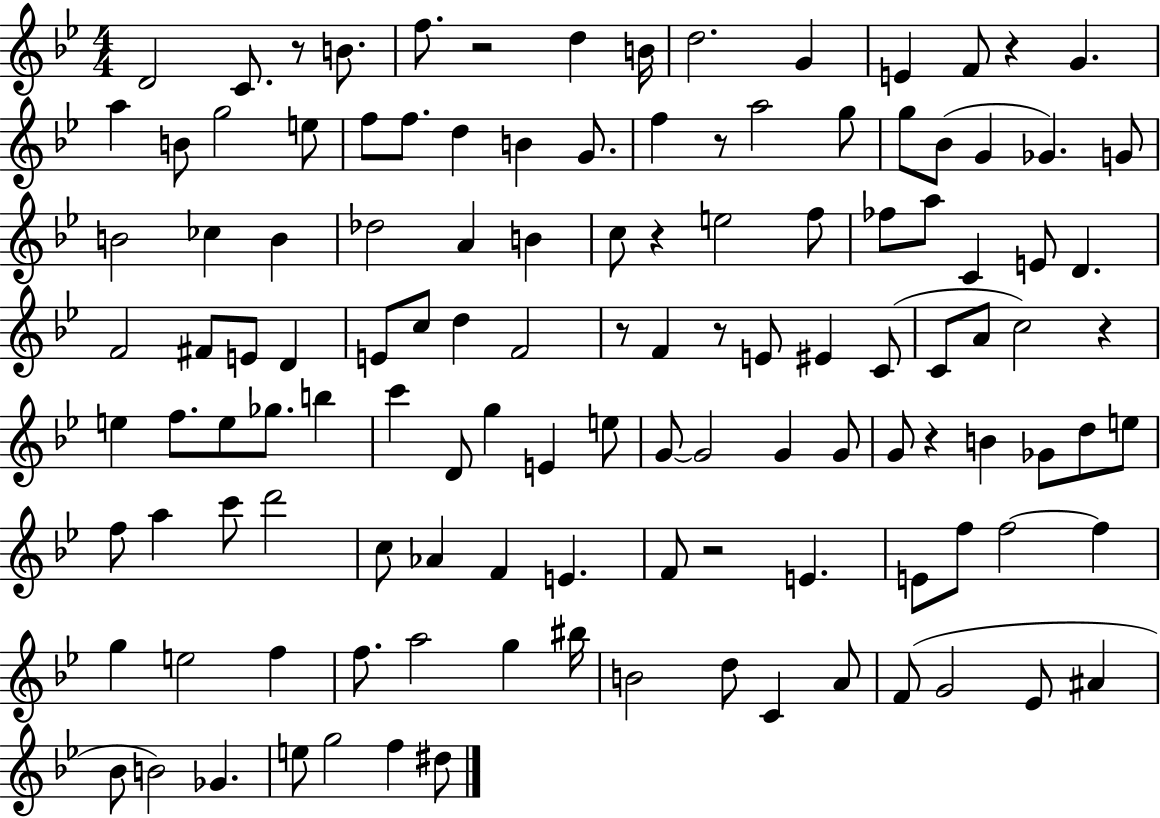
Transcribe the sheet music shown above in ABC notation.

X:1
T:
M:4/4
L:1/8
K:Bb
D4 C3/2 z =B3/2 | f3/2 z4 d2 =B/2 | d6 G2 | =E2 F z2 G3 |
a2 =B g4 =e | f f3/2 d2 =B2 G3/2 | f2 z a4 g | g (B G2 _G3) =G |
=B4 _c2 =B2 | _d4 A2 =B2 | c z2 =e4 f | _f a C2 =E D3 |
F4 ^F =E D2 | =E c d2 F4 | z F2 z =E ^E2 (C | C A c4) z2 |
=e2 f3/2 =e _g3/2 =b2 | c'2 D g2 =E2 =e | G- G4 G2 G | G z2 =B2 _G d =e |
f a2 c' d'4 | c _A2 F2 =E3 | F z4 =E3 | =E f f4- f2 |
g2 =e4 f2 | f3/2 a4 g2 ^b/2 | =B4 d C2 A | (F G4 E ^A2 |
B =B4) _G3 | =e g4 f2 ^d |]